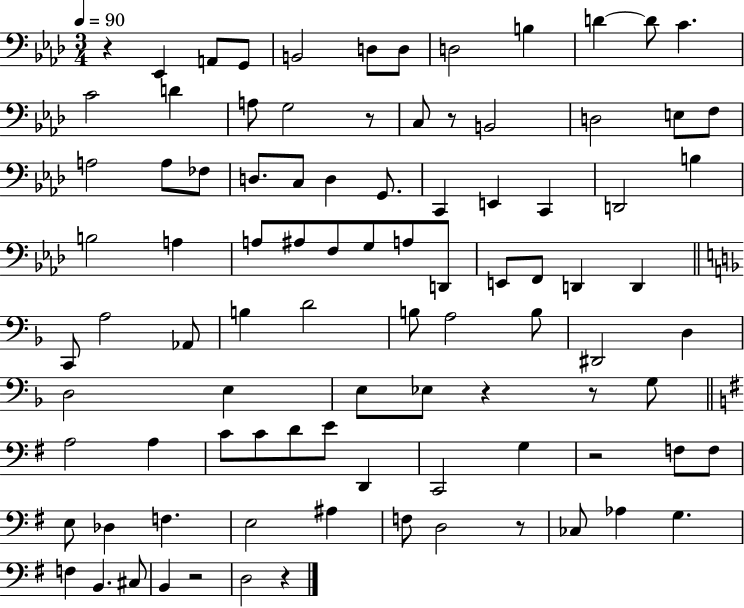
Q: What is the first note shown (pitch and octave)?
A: Eb2